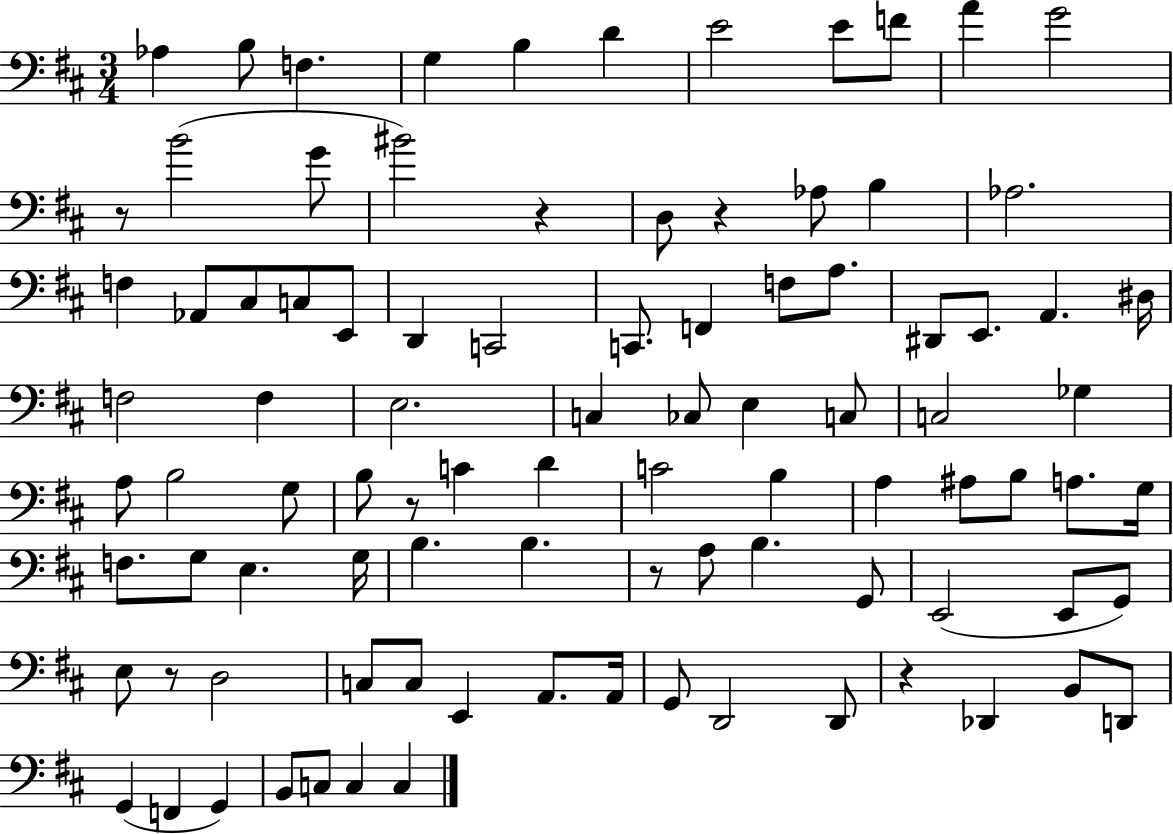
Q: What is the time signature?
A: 3/4